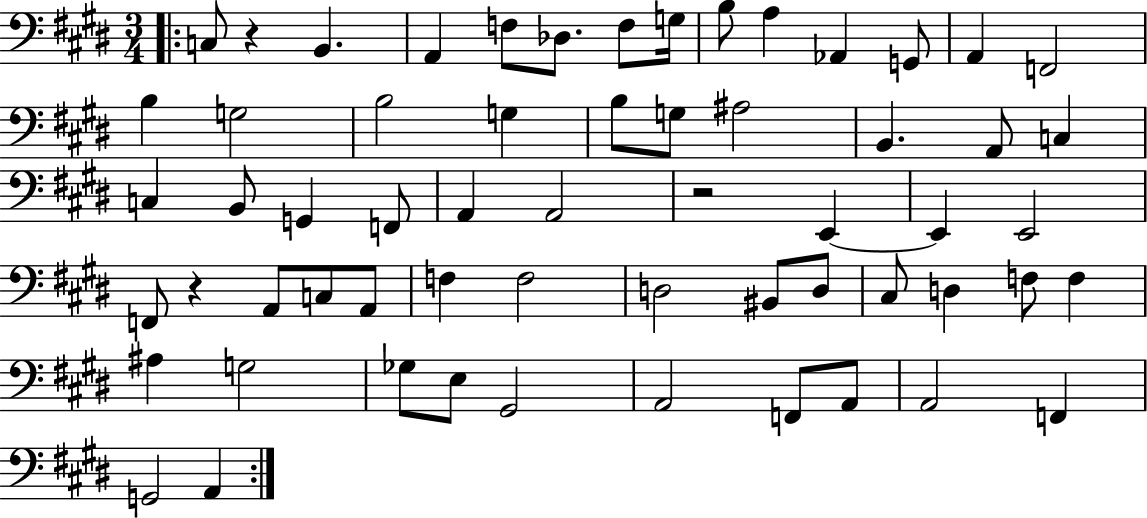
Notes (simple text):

C3/e R/q B2/q. A2/q F3/e Db3/e. F3/e G3/s B3/e A3/q Ab2/q G2/e A2/q F2/h B3/q G3/h B3/h G3/q B3/e G3/e A#3/h B2/q. A2/e C3/q C3/q B2/e G2/q F2/e A2/q A2/h R/h E2/q E2/q E2/h F2/e R/q A2/e C3/e A2/e F3/q F3/h D3/h B#2/e D3/e C#3/e D3/q F3/e F3/q A#3/q G3/h Gb3/e E3/e G#2/h A2/h F2/e A2/e A2/h F2/q G2/h A2/q